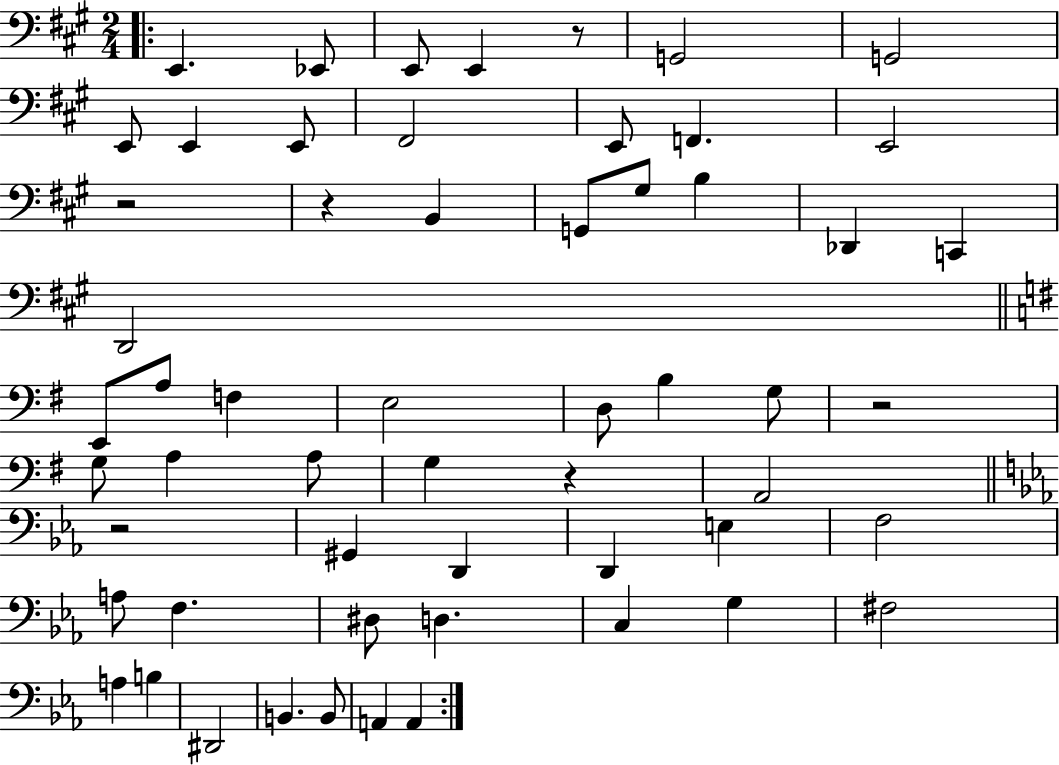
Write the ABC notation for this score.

X:1
T:
M:2/4
L:1/8
K:A clef=bass
|: E,,3 _E,, | E,, E,,2 z | =G,,4 | =G,,4 |
E,, E,,2 E,, | F,,4 | E,, =F,,3 | E,,4 |
z4 | z2 B,,2 | =G,, ^G, B,2 | _D,,2 =C,,2 |
D,,4 ||
K:Em clef=bass
E,, A, =F,2 | E,4 | D, B,2 G, | z4 |
G, A,2 A, | G,2 z2 | A,,4 ||
K:Eb clef=bass
z4 | ^G,,2 D,,2 | D,,2 =E,2 | F,4 |
=A, F,3 | ^D, =D,3 | C,2 G,2 | ^F,4 |
=A,2 =B,2 | ^D,,4 | =B,,3 =B,, | =A,,2 =A,,2 :|